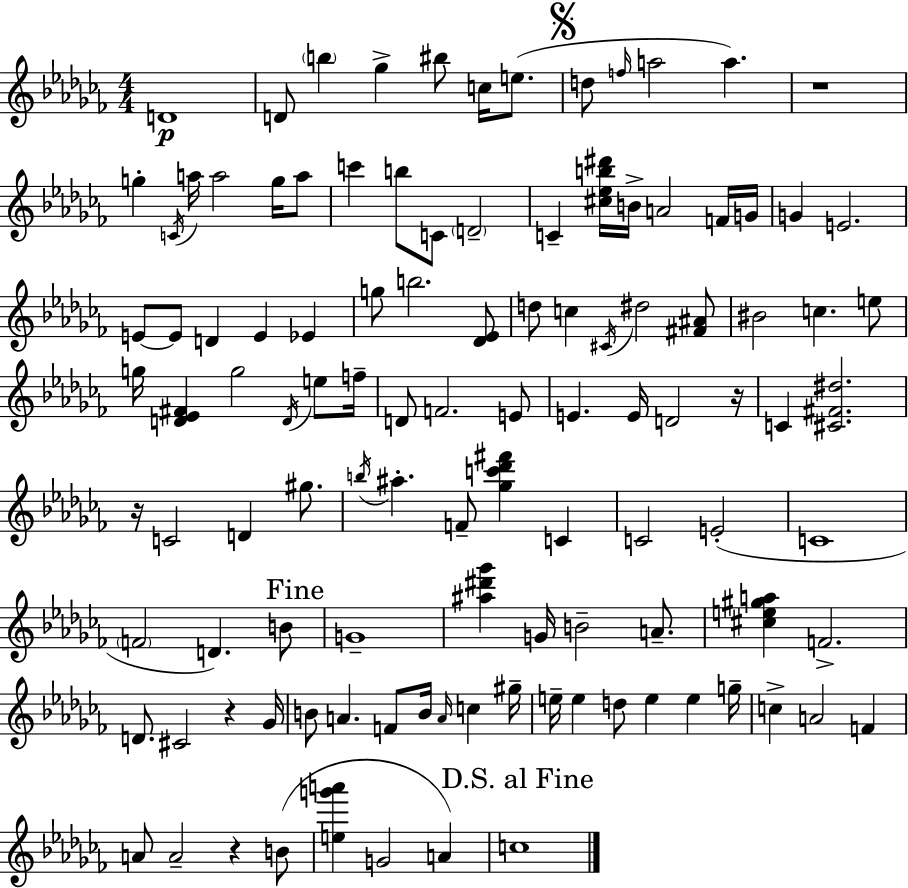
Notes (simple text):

D4/w D4/e B5/q Gb5/q B#5/e C5/s E5/e. D5/e {F5/s} A5/h A5/q. R/w G5/q {C4/s} A5/s A5/h G5/s A5/e C6/q B5/e C4/e D4/h C4/q [C#5,Eb5,B5,D#6]/s B4/s A4/h F4/s G4/s G4/q E4/h. E4/e E4/e D4/q E4/q Eb4/q G5/e B5/h. [Db4,Eb4]/e D5/e C5/q {C#4/s} D#5/h [F#4,A#4]/e B#4/h C5/q. E5/e G5/s [D4,Eb4,F#4]/q G5/h {D4/s} E5/e F5/s D4/e F4/h. E4/e E4/q. E4/s D4/h R/s C4/q [C#4,F#4,D#5]/h. R/s C4/h D4/q G#5/e. {B5/s} A#5/q. F4/e [Gb5,C6,Db6,F#6]/q C4/q C4/h E4/h C4/w F4/h D4/q. B4/e G4/w [A#5,D#6,Gb6]/q G4/s B4/h A4/e. [C#5,E5,G#5,A5]/q F4/h. D4/e. C#4/h R/q Gb4/s B4/e A4/q. F4/e B4/s {A4/s} C5/q G#5/s E5/s E5/q D5/e E5/q E5/q G5/s C5/q A4/h F4/q A4/e A4/h R/q B4/e [E5,G6,A6]/q G4/h A4/q C5/w